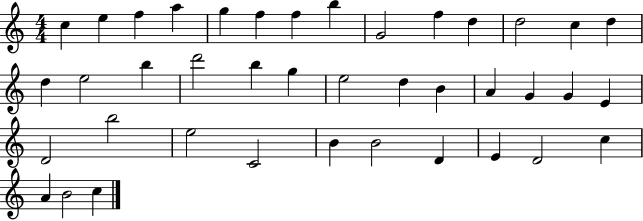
{
  \clef treble
  \numericTimeSignature
  \time 4/4
  \key c \major
  c''4 e''4 f''4 a''4 | g''4 f''4 f''4 b''4 | g'2 f''4 d''4 | d''2 c''4 d''4 | \break d''4 e''2 b''4 | d'''2 b''4 g''4 | e''2 d''4 b'4 | a'4 g'4 g'4 e'4 | \break d'2 b''2 | e''2 c'2 | b'4 b'2 d'4 | e'4 d'2 c''4 | \break a'4 b'2 c''4 | \bar "|."
}